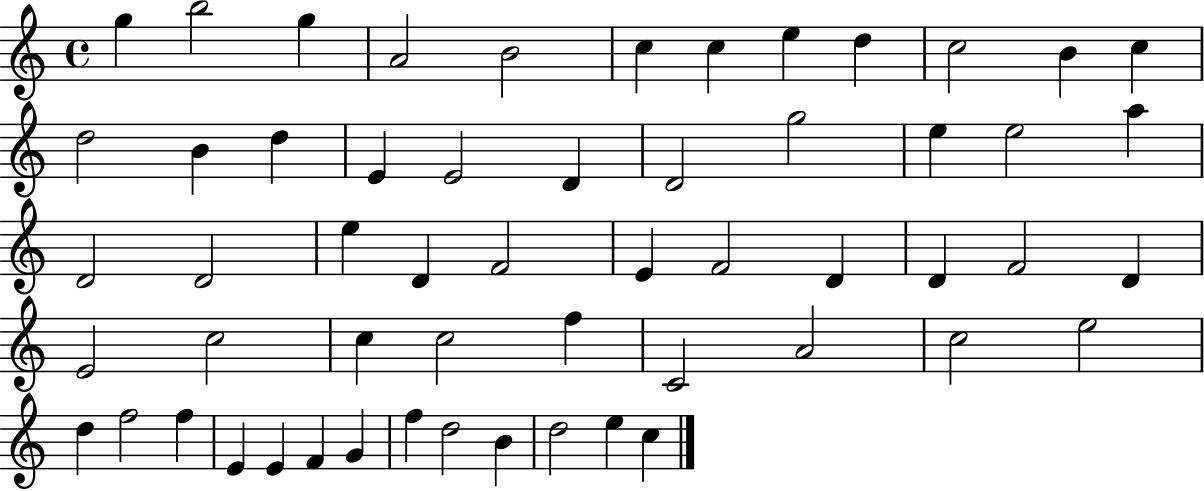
X:1
T:
M:C
L:1/8
K:C
g2 b4 g2 | A4 B4 | c2 c2 e2 d2 | c4 B2 c2 |
d4 B2 d2 | E2 E4 D2 | D4 g4 | e2 e4 a2 |
D4 D4 | e2 D2 F4 | E2 F4 D2 | D2 F4 D2 |
E4 c4 | c2 c4 f2 | C4 A4 | c4 e4 |
d2 f4 f2 | E2 E2 F2 G2 | f2 d4 B2 | d4 e2 c2 |]